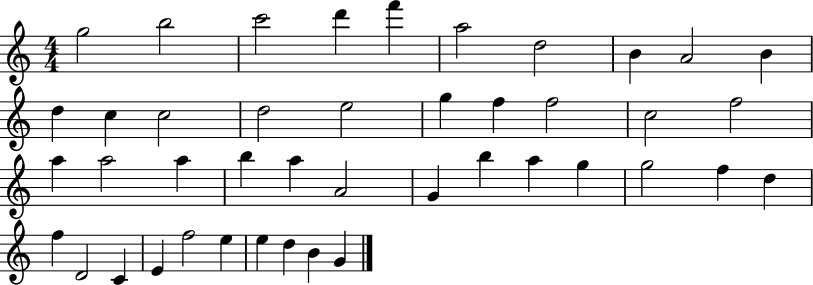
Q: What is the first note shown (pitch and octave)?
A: G5